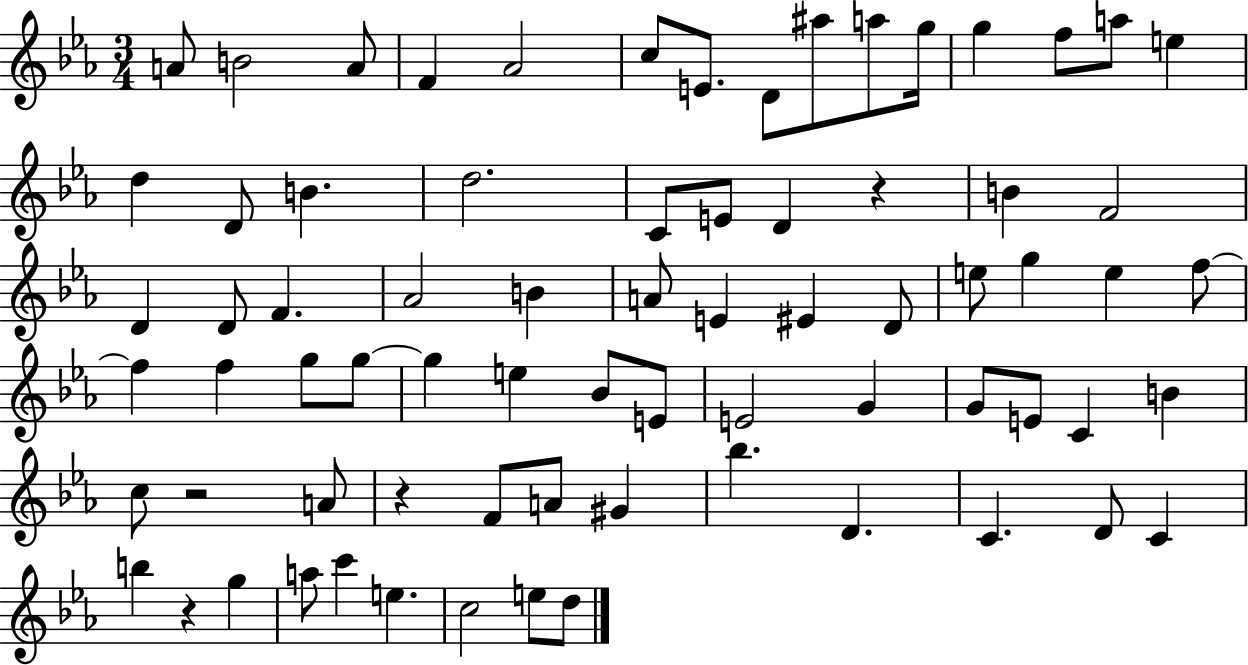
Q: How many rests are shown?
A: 4